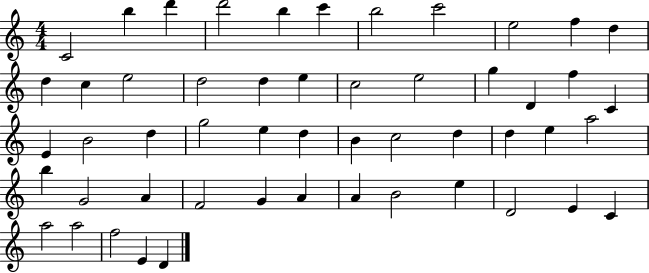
{
  \clef treble
  \numericTimeSignature
  \time 4/4
  \key c \major
  c'2 b''4 d'''4 | d'''2 b''4 c'''4 | b''2 c'''2 | e''2 f''4 d''4 | \break d''4 c''4 e''2 | d''2 d''4 e''4 | c''2 e''2 | g''4 d'4 f''4 c'4 | \break e'4 b'2 d''4 | g''2 e''4 d''4 | b'4 c''2 d''4 | d''4 e''4 a''2 | \break b''4 g'2 a'4 | f'2 g'4 a'4 | a'4 b'2 e''4 | d'2 e'4 c'4 | \break a''2 a''2 | f''2 e'4 d'4 | \bar "|."
}